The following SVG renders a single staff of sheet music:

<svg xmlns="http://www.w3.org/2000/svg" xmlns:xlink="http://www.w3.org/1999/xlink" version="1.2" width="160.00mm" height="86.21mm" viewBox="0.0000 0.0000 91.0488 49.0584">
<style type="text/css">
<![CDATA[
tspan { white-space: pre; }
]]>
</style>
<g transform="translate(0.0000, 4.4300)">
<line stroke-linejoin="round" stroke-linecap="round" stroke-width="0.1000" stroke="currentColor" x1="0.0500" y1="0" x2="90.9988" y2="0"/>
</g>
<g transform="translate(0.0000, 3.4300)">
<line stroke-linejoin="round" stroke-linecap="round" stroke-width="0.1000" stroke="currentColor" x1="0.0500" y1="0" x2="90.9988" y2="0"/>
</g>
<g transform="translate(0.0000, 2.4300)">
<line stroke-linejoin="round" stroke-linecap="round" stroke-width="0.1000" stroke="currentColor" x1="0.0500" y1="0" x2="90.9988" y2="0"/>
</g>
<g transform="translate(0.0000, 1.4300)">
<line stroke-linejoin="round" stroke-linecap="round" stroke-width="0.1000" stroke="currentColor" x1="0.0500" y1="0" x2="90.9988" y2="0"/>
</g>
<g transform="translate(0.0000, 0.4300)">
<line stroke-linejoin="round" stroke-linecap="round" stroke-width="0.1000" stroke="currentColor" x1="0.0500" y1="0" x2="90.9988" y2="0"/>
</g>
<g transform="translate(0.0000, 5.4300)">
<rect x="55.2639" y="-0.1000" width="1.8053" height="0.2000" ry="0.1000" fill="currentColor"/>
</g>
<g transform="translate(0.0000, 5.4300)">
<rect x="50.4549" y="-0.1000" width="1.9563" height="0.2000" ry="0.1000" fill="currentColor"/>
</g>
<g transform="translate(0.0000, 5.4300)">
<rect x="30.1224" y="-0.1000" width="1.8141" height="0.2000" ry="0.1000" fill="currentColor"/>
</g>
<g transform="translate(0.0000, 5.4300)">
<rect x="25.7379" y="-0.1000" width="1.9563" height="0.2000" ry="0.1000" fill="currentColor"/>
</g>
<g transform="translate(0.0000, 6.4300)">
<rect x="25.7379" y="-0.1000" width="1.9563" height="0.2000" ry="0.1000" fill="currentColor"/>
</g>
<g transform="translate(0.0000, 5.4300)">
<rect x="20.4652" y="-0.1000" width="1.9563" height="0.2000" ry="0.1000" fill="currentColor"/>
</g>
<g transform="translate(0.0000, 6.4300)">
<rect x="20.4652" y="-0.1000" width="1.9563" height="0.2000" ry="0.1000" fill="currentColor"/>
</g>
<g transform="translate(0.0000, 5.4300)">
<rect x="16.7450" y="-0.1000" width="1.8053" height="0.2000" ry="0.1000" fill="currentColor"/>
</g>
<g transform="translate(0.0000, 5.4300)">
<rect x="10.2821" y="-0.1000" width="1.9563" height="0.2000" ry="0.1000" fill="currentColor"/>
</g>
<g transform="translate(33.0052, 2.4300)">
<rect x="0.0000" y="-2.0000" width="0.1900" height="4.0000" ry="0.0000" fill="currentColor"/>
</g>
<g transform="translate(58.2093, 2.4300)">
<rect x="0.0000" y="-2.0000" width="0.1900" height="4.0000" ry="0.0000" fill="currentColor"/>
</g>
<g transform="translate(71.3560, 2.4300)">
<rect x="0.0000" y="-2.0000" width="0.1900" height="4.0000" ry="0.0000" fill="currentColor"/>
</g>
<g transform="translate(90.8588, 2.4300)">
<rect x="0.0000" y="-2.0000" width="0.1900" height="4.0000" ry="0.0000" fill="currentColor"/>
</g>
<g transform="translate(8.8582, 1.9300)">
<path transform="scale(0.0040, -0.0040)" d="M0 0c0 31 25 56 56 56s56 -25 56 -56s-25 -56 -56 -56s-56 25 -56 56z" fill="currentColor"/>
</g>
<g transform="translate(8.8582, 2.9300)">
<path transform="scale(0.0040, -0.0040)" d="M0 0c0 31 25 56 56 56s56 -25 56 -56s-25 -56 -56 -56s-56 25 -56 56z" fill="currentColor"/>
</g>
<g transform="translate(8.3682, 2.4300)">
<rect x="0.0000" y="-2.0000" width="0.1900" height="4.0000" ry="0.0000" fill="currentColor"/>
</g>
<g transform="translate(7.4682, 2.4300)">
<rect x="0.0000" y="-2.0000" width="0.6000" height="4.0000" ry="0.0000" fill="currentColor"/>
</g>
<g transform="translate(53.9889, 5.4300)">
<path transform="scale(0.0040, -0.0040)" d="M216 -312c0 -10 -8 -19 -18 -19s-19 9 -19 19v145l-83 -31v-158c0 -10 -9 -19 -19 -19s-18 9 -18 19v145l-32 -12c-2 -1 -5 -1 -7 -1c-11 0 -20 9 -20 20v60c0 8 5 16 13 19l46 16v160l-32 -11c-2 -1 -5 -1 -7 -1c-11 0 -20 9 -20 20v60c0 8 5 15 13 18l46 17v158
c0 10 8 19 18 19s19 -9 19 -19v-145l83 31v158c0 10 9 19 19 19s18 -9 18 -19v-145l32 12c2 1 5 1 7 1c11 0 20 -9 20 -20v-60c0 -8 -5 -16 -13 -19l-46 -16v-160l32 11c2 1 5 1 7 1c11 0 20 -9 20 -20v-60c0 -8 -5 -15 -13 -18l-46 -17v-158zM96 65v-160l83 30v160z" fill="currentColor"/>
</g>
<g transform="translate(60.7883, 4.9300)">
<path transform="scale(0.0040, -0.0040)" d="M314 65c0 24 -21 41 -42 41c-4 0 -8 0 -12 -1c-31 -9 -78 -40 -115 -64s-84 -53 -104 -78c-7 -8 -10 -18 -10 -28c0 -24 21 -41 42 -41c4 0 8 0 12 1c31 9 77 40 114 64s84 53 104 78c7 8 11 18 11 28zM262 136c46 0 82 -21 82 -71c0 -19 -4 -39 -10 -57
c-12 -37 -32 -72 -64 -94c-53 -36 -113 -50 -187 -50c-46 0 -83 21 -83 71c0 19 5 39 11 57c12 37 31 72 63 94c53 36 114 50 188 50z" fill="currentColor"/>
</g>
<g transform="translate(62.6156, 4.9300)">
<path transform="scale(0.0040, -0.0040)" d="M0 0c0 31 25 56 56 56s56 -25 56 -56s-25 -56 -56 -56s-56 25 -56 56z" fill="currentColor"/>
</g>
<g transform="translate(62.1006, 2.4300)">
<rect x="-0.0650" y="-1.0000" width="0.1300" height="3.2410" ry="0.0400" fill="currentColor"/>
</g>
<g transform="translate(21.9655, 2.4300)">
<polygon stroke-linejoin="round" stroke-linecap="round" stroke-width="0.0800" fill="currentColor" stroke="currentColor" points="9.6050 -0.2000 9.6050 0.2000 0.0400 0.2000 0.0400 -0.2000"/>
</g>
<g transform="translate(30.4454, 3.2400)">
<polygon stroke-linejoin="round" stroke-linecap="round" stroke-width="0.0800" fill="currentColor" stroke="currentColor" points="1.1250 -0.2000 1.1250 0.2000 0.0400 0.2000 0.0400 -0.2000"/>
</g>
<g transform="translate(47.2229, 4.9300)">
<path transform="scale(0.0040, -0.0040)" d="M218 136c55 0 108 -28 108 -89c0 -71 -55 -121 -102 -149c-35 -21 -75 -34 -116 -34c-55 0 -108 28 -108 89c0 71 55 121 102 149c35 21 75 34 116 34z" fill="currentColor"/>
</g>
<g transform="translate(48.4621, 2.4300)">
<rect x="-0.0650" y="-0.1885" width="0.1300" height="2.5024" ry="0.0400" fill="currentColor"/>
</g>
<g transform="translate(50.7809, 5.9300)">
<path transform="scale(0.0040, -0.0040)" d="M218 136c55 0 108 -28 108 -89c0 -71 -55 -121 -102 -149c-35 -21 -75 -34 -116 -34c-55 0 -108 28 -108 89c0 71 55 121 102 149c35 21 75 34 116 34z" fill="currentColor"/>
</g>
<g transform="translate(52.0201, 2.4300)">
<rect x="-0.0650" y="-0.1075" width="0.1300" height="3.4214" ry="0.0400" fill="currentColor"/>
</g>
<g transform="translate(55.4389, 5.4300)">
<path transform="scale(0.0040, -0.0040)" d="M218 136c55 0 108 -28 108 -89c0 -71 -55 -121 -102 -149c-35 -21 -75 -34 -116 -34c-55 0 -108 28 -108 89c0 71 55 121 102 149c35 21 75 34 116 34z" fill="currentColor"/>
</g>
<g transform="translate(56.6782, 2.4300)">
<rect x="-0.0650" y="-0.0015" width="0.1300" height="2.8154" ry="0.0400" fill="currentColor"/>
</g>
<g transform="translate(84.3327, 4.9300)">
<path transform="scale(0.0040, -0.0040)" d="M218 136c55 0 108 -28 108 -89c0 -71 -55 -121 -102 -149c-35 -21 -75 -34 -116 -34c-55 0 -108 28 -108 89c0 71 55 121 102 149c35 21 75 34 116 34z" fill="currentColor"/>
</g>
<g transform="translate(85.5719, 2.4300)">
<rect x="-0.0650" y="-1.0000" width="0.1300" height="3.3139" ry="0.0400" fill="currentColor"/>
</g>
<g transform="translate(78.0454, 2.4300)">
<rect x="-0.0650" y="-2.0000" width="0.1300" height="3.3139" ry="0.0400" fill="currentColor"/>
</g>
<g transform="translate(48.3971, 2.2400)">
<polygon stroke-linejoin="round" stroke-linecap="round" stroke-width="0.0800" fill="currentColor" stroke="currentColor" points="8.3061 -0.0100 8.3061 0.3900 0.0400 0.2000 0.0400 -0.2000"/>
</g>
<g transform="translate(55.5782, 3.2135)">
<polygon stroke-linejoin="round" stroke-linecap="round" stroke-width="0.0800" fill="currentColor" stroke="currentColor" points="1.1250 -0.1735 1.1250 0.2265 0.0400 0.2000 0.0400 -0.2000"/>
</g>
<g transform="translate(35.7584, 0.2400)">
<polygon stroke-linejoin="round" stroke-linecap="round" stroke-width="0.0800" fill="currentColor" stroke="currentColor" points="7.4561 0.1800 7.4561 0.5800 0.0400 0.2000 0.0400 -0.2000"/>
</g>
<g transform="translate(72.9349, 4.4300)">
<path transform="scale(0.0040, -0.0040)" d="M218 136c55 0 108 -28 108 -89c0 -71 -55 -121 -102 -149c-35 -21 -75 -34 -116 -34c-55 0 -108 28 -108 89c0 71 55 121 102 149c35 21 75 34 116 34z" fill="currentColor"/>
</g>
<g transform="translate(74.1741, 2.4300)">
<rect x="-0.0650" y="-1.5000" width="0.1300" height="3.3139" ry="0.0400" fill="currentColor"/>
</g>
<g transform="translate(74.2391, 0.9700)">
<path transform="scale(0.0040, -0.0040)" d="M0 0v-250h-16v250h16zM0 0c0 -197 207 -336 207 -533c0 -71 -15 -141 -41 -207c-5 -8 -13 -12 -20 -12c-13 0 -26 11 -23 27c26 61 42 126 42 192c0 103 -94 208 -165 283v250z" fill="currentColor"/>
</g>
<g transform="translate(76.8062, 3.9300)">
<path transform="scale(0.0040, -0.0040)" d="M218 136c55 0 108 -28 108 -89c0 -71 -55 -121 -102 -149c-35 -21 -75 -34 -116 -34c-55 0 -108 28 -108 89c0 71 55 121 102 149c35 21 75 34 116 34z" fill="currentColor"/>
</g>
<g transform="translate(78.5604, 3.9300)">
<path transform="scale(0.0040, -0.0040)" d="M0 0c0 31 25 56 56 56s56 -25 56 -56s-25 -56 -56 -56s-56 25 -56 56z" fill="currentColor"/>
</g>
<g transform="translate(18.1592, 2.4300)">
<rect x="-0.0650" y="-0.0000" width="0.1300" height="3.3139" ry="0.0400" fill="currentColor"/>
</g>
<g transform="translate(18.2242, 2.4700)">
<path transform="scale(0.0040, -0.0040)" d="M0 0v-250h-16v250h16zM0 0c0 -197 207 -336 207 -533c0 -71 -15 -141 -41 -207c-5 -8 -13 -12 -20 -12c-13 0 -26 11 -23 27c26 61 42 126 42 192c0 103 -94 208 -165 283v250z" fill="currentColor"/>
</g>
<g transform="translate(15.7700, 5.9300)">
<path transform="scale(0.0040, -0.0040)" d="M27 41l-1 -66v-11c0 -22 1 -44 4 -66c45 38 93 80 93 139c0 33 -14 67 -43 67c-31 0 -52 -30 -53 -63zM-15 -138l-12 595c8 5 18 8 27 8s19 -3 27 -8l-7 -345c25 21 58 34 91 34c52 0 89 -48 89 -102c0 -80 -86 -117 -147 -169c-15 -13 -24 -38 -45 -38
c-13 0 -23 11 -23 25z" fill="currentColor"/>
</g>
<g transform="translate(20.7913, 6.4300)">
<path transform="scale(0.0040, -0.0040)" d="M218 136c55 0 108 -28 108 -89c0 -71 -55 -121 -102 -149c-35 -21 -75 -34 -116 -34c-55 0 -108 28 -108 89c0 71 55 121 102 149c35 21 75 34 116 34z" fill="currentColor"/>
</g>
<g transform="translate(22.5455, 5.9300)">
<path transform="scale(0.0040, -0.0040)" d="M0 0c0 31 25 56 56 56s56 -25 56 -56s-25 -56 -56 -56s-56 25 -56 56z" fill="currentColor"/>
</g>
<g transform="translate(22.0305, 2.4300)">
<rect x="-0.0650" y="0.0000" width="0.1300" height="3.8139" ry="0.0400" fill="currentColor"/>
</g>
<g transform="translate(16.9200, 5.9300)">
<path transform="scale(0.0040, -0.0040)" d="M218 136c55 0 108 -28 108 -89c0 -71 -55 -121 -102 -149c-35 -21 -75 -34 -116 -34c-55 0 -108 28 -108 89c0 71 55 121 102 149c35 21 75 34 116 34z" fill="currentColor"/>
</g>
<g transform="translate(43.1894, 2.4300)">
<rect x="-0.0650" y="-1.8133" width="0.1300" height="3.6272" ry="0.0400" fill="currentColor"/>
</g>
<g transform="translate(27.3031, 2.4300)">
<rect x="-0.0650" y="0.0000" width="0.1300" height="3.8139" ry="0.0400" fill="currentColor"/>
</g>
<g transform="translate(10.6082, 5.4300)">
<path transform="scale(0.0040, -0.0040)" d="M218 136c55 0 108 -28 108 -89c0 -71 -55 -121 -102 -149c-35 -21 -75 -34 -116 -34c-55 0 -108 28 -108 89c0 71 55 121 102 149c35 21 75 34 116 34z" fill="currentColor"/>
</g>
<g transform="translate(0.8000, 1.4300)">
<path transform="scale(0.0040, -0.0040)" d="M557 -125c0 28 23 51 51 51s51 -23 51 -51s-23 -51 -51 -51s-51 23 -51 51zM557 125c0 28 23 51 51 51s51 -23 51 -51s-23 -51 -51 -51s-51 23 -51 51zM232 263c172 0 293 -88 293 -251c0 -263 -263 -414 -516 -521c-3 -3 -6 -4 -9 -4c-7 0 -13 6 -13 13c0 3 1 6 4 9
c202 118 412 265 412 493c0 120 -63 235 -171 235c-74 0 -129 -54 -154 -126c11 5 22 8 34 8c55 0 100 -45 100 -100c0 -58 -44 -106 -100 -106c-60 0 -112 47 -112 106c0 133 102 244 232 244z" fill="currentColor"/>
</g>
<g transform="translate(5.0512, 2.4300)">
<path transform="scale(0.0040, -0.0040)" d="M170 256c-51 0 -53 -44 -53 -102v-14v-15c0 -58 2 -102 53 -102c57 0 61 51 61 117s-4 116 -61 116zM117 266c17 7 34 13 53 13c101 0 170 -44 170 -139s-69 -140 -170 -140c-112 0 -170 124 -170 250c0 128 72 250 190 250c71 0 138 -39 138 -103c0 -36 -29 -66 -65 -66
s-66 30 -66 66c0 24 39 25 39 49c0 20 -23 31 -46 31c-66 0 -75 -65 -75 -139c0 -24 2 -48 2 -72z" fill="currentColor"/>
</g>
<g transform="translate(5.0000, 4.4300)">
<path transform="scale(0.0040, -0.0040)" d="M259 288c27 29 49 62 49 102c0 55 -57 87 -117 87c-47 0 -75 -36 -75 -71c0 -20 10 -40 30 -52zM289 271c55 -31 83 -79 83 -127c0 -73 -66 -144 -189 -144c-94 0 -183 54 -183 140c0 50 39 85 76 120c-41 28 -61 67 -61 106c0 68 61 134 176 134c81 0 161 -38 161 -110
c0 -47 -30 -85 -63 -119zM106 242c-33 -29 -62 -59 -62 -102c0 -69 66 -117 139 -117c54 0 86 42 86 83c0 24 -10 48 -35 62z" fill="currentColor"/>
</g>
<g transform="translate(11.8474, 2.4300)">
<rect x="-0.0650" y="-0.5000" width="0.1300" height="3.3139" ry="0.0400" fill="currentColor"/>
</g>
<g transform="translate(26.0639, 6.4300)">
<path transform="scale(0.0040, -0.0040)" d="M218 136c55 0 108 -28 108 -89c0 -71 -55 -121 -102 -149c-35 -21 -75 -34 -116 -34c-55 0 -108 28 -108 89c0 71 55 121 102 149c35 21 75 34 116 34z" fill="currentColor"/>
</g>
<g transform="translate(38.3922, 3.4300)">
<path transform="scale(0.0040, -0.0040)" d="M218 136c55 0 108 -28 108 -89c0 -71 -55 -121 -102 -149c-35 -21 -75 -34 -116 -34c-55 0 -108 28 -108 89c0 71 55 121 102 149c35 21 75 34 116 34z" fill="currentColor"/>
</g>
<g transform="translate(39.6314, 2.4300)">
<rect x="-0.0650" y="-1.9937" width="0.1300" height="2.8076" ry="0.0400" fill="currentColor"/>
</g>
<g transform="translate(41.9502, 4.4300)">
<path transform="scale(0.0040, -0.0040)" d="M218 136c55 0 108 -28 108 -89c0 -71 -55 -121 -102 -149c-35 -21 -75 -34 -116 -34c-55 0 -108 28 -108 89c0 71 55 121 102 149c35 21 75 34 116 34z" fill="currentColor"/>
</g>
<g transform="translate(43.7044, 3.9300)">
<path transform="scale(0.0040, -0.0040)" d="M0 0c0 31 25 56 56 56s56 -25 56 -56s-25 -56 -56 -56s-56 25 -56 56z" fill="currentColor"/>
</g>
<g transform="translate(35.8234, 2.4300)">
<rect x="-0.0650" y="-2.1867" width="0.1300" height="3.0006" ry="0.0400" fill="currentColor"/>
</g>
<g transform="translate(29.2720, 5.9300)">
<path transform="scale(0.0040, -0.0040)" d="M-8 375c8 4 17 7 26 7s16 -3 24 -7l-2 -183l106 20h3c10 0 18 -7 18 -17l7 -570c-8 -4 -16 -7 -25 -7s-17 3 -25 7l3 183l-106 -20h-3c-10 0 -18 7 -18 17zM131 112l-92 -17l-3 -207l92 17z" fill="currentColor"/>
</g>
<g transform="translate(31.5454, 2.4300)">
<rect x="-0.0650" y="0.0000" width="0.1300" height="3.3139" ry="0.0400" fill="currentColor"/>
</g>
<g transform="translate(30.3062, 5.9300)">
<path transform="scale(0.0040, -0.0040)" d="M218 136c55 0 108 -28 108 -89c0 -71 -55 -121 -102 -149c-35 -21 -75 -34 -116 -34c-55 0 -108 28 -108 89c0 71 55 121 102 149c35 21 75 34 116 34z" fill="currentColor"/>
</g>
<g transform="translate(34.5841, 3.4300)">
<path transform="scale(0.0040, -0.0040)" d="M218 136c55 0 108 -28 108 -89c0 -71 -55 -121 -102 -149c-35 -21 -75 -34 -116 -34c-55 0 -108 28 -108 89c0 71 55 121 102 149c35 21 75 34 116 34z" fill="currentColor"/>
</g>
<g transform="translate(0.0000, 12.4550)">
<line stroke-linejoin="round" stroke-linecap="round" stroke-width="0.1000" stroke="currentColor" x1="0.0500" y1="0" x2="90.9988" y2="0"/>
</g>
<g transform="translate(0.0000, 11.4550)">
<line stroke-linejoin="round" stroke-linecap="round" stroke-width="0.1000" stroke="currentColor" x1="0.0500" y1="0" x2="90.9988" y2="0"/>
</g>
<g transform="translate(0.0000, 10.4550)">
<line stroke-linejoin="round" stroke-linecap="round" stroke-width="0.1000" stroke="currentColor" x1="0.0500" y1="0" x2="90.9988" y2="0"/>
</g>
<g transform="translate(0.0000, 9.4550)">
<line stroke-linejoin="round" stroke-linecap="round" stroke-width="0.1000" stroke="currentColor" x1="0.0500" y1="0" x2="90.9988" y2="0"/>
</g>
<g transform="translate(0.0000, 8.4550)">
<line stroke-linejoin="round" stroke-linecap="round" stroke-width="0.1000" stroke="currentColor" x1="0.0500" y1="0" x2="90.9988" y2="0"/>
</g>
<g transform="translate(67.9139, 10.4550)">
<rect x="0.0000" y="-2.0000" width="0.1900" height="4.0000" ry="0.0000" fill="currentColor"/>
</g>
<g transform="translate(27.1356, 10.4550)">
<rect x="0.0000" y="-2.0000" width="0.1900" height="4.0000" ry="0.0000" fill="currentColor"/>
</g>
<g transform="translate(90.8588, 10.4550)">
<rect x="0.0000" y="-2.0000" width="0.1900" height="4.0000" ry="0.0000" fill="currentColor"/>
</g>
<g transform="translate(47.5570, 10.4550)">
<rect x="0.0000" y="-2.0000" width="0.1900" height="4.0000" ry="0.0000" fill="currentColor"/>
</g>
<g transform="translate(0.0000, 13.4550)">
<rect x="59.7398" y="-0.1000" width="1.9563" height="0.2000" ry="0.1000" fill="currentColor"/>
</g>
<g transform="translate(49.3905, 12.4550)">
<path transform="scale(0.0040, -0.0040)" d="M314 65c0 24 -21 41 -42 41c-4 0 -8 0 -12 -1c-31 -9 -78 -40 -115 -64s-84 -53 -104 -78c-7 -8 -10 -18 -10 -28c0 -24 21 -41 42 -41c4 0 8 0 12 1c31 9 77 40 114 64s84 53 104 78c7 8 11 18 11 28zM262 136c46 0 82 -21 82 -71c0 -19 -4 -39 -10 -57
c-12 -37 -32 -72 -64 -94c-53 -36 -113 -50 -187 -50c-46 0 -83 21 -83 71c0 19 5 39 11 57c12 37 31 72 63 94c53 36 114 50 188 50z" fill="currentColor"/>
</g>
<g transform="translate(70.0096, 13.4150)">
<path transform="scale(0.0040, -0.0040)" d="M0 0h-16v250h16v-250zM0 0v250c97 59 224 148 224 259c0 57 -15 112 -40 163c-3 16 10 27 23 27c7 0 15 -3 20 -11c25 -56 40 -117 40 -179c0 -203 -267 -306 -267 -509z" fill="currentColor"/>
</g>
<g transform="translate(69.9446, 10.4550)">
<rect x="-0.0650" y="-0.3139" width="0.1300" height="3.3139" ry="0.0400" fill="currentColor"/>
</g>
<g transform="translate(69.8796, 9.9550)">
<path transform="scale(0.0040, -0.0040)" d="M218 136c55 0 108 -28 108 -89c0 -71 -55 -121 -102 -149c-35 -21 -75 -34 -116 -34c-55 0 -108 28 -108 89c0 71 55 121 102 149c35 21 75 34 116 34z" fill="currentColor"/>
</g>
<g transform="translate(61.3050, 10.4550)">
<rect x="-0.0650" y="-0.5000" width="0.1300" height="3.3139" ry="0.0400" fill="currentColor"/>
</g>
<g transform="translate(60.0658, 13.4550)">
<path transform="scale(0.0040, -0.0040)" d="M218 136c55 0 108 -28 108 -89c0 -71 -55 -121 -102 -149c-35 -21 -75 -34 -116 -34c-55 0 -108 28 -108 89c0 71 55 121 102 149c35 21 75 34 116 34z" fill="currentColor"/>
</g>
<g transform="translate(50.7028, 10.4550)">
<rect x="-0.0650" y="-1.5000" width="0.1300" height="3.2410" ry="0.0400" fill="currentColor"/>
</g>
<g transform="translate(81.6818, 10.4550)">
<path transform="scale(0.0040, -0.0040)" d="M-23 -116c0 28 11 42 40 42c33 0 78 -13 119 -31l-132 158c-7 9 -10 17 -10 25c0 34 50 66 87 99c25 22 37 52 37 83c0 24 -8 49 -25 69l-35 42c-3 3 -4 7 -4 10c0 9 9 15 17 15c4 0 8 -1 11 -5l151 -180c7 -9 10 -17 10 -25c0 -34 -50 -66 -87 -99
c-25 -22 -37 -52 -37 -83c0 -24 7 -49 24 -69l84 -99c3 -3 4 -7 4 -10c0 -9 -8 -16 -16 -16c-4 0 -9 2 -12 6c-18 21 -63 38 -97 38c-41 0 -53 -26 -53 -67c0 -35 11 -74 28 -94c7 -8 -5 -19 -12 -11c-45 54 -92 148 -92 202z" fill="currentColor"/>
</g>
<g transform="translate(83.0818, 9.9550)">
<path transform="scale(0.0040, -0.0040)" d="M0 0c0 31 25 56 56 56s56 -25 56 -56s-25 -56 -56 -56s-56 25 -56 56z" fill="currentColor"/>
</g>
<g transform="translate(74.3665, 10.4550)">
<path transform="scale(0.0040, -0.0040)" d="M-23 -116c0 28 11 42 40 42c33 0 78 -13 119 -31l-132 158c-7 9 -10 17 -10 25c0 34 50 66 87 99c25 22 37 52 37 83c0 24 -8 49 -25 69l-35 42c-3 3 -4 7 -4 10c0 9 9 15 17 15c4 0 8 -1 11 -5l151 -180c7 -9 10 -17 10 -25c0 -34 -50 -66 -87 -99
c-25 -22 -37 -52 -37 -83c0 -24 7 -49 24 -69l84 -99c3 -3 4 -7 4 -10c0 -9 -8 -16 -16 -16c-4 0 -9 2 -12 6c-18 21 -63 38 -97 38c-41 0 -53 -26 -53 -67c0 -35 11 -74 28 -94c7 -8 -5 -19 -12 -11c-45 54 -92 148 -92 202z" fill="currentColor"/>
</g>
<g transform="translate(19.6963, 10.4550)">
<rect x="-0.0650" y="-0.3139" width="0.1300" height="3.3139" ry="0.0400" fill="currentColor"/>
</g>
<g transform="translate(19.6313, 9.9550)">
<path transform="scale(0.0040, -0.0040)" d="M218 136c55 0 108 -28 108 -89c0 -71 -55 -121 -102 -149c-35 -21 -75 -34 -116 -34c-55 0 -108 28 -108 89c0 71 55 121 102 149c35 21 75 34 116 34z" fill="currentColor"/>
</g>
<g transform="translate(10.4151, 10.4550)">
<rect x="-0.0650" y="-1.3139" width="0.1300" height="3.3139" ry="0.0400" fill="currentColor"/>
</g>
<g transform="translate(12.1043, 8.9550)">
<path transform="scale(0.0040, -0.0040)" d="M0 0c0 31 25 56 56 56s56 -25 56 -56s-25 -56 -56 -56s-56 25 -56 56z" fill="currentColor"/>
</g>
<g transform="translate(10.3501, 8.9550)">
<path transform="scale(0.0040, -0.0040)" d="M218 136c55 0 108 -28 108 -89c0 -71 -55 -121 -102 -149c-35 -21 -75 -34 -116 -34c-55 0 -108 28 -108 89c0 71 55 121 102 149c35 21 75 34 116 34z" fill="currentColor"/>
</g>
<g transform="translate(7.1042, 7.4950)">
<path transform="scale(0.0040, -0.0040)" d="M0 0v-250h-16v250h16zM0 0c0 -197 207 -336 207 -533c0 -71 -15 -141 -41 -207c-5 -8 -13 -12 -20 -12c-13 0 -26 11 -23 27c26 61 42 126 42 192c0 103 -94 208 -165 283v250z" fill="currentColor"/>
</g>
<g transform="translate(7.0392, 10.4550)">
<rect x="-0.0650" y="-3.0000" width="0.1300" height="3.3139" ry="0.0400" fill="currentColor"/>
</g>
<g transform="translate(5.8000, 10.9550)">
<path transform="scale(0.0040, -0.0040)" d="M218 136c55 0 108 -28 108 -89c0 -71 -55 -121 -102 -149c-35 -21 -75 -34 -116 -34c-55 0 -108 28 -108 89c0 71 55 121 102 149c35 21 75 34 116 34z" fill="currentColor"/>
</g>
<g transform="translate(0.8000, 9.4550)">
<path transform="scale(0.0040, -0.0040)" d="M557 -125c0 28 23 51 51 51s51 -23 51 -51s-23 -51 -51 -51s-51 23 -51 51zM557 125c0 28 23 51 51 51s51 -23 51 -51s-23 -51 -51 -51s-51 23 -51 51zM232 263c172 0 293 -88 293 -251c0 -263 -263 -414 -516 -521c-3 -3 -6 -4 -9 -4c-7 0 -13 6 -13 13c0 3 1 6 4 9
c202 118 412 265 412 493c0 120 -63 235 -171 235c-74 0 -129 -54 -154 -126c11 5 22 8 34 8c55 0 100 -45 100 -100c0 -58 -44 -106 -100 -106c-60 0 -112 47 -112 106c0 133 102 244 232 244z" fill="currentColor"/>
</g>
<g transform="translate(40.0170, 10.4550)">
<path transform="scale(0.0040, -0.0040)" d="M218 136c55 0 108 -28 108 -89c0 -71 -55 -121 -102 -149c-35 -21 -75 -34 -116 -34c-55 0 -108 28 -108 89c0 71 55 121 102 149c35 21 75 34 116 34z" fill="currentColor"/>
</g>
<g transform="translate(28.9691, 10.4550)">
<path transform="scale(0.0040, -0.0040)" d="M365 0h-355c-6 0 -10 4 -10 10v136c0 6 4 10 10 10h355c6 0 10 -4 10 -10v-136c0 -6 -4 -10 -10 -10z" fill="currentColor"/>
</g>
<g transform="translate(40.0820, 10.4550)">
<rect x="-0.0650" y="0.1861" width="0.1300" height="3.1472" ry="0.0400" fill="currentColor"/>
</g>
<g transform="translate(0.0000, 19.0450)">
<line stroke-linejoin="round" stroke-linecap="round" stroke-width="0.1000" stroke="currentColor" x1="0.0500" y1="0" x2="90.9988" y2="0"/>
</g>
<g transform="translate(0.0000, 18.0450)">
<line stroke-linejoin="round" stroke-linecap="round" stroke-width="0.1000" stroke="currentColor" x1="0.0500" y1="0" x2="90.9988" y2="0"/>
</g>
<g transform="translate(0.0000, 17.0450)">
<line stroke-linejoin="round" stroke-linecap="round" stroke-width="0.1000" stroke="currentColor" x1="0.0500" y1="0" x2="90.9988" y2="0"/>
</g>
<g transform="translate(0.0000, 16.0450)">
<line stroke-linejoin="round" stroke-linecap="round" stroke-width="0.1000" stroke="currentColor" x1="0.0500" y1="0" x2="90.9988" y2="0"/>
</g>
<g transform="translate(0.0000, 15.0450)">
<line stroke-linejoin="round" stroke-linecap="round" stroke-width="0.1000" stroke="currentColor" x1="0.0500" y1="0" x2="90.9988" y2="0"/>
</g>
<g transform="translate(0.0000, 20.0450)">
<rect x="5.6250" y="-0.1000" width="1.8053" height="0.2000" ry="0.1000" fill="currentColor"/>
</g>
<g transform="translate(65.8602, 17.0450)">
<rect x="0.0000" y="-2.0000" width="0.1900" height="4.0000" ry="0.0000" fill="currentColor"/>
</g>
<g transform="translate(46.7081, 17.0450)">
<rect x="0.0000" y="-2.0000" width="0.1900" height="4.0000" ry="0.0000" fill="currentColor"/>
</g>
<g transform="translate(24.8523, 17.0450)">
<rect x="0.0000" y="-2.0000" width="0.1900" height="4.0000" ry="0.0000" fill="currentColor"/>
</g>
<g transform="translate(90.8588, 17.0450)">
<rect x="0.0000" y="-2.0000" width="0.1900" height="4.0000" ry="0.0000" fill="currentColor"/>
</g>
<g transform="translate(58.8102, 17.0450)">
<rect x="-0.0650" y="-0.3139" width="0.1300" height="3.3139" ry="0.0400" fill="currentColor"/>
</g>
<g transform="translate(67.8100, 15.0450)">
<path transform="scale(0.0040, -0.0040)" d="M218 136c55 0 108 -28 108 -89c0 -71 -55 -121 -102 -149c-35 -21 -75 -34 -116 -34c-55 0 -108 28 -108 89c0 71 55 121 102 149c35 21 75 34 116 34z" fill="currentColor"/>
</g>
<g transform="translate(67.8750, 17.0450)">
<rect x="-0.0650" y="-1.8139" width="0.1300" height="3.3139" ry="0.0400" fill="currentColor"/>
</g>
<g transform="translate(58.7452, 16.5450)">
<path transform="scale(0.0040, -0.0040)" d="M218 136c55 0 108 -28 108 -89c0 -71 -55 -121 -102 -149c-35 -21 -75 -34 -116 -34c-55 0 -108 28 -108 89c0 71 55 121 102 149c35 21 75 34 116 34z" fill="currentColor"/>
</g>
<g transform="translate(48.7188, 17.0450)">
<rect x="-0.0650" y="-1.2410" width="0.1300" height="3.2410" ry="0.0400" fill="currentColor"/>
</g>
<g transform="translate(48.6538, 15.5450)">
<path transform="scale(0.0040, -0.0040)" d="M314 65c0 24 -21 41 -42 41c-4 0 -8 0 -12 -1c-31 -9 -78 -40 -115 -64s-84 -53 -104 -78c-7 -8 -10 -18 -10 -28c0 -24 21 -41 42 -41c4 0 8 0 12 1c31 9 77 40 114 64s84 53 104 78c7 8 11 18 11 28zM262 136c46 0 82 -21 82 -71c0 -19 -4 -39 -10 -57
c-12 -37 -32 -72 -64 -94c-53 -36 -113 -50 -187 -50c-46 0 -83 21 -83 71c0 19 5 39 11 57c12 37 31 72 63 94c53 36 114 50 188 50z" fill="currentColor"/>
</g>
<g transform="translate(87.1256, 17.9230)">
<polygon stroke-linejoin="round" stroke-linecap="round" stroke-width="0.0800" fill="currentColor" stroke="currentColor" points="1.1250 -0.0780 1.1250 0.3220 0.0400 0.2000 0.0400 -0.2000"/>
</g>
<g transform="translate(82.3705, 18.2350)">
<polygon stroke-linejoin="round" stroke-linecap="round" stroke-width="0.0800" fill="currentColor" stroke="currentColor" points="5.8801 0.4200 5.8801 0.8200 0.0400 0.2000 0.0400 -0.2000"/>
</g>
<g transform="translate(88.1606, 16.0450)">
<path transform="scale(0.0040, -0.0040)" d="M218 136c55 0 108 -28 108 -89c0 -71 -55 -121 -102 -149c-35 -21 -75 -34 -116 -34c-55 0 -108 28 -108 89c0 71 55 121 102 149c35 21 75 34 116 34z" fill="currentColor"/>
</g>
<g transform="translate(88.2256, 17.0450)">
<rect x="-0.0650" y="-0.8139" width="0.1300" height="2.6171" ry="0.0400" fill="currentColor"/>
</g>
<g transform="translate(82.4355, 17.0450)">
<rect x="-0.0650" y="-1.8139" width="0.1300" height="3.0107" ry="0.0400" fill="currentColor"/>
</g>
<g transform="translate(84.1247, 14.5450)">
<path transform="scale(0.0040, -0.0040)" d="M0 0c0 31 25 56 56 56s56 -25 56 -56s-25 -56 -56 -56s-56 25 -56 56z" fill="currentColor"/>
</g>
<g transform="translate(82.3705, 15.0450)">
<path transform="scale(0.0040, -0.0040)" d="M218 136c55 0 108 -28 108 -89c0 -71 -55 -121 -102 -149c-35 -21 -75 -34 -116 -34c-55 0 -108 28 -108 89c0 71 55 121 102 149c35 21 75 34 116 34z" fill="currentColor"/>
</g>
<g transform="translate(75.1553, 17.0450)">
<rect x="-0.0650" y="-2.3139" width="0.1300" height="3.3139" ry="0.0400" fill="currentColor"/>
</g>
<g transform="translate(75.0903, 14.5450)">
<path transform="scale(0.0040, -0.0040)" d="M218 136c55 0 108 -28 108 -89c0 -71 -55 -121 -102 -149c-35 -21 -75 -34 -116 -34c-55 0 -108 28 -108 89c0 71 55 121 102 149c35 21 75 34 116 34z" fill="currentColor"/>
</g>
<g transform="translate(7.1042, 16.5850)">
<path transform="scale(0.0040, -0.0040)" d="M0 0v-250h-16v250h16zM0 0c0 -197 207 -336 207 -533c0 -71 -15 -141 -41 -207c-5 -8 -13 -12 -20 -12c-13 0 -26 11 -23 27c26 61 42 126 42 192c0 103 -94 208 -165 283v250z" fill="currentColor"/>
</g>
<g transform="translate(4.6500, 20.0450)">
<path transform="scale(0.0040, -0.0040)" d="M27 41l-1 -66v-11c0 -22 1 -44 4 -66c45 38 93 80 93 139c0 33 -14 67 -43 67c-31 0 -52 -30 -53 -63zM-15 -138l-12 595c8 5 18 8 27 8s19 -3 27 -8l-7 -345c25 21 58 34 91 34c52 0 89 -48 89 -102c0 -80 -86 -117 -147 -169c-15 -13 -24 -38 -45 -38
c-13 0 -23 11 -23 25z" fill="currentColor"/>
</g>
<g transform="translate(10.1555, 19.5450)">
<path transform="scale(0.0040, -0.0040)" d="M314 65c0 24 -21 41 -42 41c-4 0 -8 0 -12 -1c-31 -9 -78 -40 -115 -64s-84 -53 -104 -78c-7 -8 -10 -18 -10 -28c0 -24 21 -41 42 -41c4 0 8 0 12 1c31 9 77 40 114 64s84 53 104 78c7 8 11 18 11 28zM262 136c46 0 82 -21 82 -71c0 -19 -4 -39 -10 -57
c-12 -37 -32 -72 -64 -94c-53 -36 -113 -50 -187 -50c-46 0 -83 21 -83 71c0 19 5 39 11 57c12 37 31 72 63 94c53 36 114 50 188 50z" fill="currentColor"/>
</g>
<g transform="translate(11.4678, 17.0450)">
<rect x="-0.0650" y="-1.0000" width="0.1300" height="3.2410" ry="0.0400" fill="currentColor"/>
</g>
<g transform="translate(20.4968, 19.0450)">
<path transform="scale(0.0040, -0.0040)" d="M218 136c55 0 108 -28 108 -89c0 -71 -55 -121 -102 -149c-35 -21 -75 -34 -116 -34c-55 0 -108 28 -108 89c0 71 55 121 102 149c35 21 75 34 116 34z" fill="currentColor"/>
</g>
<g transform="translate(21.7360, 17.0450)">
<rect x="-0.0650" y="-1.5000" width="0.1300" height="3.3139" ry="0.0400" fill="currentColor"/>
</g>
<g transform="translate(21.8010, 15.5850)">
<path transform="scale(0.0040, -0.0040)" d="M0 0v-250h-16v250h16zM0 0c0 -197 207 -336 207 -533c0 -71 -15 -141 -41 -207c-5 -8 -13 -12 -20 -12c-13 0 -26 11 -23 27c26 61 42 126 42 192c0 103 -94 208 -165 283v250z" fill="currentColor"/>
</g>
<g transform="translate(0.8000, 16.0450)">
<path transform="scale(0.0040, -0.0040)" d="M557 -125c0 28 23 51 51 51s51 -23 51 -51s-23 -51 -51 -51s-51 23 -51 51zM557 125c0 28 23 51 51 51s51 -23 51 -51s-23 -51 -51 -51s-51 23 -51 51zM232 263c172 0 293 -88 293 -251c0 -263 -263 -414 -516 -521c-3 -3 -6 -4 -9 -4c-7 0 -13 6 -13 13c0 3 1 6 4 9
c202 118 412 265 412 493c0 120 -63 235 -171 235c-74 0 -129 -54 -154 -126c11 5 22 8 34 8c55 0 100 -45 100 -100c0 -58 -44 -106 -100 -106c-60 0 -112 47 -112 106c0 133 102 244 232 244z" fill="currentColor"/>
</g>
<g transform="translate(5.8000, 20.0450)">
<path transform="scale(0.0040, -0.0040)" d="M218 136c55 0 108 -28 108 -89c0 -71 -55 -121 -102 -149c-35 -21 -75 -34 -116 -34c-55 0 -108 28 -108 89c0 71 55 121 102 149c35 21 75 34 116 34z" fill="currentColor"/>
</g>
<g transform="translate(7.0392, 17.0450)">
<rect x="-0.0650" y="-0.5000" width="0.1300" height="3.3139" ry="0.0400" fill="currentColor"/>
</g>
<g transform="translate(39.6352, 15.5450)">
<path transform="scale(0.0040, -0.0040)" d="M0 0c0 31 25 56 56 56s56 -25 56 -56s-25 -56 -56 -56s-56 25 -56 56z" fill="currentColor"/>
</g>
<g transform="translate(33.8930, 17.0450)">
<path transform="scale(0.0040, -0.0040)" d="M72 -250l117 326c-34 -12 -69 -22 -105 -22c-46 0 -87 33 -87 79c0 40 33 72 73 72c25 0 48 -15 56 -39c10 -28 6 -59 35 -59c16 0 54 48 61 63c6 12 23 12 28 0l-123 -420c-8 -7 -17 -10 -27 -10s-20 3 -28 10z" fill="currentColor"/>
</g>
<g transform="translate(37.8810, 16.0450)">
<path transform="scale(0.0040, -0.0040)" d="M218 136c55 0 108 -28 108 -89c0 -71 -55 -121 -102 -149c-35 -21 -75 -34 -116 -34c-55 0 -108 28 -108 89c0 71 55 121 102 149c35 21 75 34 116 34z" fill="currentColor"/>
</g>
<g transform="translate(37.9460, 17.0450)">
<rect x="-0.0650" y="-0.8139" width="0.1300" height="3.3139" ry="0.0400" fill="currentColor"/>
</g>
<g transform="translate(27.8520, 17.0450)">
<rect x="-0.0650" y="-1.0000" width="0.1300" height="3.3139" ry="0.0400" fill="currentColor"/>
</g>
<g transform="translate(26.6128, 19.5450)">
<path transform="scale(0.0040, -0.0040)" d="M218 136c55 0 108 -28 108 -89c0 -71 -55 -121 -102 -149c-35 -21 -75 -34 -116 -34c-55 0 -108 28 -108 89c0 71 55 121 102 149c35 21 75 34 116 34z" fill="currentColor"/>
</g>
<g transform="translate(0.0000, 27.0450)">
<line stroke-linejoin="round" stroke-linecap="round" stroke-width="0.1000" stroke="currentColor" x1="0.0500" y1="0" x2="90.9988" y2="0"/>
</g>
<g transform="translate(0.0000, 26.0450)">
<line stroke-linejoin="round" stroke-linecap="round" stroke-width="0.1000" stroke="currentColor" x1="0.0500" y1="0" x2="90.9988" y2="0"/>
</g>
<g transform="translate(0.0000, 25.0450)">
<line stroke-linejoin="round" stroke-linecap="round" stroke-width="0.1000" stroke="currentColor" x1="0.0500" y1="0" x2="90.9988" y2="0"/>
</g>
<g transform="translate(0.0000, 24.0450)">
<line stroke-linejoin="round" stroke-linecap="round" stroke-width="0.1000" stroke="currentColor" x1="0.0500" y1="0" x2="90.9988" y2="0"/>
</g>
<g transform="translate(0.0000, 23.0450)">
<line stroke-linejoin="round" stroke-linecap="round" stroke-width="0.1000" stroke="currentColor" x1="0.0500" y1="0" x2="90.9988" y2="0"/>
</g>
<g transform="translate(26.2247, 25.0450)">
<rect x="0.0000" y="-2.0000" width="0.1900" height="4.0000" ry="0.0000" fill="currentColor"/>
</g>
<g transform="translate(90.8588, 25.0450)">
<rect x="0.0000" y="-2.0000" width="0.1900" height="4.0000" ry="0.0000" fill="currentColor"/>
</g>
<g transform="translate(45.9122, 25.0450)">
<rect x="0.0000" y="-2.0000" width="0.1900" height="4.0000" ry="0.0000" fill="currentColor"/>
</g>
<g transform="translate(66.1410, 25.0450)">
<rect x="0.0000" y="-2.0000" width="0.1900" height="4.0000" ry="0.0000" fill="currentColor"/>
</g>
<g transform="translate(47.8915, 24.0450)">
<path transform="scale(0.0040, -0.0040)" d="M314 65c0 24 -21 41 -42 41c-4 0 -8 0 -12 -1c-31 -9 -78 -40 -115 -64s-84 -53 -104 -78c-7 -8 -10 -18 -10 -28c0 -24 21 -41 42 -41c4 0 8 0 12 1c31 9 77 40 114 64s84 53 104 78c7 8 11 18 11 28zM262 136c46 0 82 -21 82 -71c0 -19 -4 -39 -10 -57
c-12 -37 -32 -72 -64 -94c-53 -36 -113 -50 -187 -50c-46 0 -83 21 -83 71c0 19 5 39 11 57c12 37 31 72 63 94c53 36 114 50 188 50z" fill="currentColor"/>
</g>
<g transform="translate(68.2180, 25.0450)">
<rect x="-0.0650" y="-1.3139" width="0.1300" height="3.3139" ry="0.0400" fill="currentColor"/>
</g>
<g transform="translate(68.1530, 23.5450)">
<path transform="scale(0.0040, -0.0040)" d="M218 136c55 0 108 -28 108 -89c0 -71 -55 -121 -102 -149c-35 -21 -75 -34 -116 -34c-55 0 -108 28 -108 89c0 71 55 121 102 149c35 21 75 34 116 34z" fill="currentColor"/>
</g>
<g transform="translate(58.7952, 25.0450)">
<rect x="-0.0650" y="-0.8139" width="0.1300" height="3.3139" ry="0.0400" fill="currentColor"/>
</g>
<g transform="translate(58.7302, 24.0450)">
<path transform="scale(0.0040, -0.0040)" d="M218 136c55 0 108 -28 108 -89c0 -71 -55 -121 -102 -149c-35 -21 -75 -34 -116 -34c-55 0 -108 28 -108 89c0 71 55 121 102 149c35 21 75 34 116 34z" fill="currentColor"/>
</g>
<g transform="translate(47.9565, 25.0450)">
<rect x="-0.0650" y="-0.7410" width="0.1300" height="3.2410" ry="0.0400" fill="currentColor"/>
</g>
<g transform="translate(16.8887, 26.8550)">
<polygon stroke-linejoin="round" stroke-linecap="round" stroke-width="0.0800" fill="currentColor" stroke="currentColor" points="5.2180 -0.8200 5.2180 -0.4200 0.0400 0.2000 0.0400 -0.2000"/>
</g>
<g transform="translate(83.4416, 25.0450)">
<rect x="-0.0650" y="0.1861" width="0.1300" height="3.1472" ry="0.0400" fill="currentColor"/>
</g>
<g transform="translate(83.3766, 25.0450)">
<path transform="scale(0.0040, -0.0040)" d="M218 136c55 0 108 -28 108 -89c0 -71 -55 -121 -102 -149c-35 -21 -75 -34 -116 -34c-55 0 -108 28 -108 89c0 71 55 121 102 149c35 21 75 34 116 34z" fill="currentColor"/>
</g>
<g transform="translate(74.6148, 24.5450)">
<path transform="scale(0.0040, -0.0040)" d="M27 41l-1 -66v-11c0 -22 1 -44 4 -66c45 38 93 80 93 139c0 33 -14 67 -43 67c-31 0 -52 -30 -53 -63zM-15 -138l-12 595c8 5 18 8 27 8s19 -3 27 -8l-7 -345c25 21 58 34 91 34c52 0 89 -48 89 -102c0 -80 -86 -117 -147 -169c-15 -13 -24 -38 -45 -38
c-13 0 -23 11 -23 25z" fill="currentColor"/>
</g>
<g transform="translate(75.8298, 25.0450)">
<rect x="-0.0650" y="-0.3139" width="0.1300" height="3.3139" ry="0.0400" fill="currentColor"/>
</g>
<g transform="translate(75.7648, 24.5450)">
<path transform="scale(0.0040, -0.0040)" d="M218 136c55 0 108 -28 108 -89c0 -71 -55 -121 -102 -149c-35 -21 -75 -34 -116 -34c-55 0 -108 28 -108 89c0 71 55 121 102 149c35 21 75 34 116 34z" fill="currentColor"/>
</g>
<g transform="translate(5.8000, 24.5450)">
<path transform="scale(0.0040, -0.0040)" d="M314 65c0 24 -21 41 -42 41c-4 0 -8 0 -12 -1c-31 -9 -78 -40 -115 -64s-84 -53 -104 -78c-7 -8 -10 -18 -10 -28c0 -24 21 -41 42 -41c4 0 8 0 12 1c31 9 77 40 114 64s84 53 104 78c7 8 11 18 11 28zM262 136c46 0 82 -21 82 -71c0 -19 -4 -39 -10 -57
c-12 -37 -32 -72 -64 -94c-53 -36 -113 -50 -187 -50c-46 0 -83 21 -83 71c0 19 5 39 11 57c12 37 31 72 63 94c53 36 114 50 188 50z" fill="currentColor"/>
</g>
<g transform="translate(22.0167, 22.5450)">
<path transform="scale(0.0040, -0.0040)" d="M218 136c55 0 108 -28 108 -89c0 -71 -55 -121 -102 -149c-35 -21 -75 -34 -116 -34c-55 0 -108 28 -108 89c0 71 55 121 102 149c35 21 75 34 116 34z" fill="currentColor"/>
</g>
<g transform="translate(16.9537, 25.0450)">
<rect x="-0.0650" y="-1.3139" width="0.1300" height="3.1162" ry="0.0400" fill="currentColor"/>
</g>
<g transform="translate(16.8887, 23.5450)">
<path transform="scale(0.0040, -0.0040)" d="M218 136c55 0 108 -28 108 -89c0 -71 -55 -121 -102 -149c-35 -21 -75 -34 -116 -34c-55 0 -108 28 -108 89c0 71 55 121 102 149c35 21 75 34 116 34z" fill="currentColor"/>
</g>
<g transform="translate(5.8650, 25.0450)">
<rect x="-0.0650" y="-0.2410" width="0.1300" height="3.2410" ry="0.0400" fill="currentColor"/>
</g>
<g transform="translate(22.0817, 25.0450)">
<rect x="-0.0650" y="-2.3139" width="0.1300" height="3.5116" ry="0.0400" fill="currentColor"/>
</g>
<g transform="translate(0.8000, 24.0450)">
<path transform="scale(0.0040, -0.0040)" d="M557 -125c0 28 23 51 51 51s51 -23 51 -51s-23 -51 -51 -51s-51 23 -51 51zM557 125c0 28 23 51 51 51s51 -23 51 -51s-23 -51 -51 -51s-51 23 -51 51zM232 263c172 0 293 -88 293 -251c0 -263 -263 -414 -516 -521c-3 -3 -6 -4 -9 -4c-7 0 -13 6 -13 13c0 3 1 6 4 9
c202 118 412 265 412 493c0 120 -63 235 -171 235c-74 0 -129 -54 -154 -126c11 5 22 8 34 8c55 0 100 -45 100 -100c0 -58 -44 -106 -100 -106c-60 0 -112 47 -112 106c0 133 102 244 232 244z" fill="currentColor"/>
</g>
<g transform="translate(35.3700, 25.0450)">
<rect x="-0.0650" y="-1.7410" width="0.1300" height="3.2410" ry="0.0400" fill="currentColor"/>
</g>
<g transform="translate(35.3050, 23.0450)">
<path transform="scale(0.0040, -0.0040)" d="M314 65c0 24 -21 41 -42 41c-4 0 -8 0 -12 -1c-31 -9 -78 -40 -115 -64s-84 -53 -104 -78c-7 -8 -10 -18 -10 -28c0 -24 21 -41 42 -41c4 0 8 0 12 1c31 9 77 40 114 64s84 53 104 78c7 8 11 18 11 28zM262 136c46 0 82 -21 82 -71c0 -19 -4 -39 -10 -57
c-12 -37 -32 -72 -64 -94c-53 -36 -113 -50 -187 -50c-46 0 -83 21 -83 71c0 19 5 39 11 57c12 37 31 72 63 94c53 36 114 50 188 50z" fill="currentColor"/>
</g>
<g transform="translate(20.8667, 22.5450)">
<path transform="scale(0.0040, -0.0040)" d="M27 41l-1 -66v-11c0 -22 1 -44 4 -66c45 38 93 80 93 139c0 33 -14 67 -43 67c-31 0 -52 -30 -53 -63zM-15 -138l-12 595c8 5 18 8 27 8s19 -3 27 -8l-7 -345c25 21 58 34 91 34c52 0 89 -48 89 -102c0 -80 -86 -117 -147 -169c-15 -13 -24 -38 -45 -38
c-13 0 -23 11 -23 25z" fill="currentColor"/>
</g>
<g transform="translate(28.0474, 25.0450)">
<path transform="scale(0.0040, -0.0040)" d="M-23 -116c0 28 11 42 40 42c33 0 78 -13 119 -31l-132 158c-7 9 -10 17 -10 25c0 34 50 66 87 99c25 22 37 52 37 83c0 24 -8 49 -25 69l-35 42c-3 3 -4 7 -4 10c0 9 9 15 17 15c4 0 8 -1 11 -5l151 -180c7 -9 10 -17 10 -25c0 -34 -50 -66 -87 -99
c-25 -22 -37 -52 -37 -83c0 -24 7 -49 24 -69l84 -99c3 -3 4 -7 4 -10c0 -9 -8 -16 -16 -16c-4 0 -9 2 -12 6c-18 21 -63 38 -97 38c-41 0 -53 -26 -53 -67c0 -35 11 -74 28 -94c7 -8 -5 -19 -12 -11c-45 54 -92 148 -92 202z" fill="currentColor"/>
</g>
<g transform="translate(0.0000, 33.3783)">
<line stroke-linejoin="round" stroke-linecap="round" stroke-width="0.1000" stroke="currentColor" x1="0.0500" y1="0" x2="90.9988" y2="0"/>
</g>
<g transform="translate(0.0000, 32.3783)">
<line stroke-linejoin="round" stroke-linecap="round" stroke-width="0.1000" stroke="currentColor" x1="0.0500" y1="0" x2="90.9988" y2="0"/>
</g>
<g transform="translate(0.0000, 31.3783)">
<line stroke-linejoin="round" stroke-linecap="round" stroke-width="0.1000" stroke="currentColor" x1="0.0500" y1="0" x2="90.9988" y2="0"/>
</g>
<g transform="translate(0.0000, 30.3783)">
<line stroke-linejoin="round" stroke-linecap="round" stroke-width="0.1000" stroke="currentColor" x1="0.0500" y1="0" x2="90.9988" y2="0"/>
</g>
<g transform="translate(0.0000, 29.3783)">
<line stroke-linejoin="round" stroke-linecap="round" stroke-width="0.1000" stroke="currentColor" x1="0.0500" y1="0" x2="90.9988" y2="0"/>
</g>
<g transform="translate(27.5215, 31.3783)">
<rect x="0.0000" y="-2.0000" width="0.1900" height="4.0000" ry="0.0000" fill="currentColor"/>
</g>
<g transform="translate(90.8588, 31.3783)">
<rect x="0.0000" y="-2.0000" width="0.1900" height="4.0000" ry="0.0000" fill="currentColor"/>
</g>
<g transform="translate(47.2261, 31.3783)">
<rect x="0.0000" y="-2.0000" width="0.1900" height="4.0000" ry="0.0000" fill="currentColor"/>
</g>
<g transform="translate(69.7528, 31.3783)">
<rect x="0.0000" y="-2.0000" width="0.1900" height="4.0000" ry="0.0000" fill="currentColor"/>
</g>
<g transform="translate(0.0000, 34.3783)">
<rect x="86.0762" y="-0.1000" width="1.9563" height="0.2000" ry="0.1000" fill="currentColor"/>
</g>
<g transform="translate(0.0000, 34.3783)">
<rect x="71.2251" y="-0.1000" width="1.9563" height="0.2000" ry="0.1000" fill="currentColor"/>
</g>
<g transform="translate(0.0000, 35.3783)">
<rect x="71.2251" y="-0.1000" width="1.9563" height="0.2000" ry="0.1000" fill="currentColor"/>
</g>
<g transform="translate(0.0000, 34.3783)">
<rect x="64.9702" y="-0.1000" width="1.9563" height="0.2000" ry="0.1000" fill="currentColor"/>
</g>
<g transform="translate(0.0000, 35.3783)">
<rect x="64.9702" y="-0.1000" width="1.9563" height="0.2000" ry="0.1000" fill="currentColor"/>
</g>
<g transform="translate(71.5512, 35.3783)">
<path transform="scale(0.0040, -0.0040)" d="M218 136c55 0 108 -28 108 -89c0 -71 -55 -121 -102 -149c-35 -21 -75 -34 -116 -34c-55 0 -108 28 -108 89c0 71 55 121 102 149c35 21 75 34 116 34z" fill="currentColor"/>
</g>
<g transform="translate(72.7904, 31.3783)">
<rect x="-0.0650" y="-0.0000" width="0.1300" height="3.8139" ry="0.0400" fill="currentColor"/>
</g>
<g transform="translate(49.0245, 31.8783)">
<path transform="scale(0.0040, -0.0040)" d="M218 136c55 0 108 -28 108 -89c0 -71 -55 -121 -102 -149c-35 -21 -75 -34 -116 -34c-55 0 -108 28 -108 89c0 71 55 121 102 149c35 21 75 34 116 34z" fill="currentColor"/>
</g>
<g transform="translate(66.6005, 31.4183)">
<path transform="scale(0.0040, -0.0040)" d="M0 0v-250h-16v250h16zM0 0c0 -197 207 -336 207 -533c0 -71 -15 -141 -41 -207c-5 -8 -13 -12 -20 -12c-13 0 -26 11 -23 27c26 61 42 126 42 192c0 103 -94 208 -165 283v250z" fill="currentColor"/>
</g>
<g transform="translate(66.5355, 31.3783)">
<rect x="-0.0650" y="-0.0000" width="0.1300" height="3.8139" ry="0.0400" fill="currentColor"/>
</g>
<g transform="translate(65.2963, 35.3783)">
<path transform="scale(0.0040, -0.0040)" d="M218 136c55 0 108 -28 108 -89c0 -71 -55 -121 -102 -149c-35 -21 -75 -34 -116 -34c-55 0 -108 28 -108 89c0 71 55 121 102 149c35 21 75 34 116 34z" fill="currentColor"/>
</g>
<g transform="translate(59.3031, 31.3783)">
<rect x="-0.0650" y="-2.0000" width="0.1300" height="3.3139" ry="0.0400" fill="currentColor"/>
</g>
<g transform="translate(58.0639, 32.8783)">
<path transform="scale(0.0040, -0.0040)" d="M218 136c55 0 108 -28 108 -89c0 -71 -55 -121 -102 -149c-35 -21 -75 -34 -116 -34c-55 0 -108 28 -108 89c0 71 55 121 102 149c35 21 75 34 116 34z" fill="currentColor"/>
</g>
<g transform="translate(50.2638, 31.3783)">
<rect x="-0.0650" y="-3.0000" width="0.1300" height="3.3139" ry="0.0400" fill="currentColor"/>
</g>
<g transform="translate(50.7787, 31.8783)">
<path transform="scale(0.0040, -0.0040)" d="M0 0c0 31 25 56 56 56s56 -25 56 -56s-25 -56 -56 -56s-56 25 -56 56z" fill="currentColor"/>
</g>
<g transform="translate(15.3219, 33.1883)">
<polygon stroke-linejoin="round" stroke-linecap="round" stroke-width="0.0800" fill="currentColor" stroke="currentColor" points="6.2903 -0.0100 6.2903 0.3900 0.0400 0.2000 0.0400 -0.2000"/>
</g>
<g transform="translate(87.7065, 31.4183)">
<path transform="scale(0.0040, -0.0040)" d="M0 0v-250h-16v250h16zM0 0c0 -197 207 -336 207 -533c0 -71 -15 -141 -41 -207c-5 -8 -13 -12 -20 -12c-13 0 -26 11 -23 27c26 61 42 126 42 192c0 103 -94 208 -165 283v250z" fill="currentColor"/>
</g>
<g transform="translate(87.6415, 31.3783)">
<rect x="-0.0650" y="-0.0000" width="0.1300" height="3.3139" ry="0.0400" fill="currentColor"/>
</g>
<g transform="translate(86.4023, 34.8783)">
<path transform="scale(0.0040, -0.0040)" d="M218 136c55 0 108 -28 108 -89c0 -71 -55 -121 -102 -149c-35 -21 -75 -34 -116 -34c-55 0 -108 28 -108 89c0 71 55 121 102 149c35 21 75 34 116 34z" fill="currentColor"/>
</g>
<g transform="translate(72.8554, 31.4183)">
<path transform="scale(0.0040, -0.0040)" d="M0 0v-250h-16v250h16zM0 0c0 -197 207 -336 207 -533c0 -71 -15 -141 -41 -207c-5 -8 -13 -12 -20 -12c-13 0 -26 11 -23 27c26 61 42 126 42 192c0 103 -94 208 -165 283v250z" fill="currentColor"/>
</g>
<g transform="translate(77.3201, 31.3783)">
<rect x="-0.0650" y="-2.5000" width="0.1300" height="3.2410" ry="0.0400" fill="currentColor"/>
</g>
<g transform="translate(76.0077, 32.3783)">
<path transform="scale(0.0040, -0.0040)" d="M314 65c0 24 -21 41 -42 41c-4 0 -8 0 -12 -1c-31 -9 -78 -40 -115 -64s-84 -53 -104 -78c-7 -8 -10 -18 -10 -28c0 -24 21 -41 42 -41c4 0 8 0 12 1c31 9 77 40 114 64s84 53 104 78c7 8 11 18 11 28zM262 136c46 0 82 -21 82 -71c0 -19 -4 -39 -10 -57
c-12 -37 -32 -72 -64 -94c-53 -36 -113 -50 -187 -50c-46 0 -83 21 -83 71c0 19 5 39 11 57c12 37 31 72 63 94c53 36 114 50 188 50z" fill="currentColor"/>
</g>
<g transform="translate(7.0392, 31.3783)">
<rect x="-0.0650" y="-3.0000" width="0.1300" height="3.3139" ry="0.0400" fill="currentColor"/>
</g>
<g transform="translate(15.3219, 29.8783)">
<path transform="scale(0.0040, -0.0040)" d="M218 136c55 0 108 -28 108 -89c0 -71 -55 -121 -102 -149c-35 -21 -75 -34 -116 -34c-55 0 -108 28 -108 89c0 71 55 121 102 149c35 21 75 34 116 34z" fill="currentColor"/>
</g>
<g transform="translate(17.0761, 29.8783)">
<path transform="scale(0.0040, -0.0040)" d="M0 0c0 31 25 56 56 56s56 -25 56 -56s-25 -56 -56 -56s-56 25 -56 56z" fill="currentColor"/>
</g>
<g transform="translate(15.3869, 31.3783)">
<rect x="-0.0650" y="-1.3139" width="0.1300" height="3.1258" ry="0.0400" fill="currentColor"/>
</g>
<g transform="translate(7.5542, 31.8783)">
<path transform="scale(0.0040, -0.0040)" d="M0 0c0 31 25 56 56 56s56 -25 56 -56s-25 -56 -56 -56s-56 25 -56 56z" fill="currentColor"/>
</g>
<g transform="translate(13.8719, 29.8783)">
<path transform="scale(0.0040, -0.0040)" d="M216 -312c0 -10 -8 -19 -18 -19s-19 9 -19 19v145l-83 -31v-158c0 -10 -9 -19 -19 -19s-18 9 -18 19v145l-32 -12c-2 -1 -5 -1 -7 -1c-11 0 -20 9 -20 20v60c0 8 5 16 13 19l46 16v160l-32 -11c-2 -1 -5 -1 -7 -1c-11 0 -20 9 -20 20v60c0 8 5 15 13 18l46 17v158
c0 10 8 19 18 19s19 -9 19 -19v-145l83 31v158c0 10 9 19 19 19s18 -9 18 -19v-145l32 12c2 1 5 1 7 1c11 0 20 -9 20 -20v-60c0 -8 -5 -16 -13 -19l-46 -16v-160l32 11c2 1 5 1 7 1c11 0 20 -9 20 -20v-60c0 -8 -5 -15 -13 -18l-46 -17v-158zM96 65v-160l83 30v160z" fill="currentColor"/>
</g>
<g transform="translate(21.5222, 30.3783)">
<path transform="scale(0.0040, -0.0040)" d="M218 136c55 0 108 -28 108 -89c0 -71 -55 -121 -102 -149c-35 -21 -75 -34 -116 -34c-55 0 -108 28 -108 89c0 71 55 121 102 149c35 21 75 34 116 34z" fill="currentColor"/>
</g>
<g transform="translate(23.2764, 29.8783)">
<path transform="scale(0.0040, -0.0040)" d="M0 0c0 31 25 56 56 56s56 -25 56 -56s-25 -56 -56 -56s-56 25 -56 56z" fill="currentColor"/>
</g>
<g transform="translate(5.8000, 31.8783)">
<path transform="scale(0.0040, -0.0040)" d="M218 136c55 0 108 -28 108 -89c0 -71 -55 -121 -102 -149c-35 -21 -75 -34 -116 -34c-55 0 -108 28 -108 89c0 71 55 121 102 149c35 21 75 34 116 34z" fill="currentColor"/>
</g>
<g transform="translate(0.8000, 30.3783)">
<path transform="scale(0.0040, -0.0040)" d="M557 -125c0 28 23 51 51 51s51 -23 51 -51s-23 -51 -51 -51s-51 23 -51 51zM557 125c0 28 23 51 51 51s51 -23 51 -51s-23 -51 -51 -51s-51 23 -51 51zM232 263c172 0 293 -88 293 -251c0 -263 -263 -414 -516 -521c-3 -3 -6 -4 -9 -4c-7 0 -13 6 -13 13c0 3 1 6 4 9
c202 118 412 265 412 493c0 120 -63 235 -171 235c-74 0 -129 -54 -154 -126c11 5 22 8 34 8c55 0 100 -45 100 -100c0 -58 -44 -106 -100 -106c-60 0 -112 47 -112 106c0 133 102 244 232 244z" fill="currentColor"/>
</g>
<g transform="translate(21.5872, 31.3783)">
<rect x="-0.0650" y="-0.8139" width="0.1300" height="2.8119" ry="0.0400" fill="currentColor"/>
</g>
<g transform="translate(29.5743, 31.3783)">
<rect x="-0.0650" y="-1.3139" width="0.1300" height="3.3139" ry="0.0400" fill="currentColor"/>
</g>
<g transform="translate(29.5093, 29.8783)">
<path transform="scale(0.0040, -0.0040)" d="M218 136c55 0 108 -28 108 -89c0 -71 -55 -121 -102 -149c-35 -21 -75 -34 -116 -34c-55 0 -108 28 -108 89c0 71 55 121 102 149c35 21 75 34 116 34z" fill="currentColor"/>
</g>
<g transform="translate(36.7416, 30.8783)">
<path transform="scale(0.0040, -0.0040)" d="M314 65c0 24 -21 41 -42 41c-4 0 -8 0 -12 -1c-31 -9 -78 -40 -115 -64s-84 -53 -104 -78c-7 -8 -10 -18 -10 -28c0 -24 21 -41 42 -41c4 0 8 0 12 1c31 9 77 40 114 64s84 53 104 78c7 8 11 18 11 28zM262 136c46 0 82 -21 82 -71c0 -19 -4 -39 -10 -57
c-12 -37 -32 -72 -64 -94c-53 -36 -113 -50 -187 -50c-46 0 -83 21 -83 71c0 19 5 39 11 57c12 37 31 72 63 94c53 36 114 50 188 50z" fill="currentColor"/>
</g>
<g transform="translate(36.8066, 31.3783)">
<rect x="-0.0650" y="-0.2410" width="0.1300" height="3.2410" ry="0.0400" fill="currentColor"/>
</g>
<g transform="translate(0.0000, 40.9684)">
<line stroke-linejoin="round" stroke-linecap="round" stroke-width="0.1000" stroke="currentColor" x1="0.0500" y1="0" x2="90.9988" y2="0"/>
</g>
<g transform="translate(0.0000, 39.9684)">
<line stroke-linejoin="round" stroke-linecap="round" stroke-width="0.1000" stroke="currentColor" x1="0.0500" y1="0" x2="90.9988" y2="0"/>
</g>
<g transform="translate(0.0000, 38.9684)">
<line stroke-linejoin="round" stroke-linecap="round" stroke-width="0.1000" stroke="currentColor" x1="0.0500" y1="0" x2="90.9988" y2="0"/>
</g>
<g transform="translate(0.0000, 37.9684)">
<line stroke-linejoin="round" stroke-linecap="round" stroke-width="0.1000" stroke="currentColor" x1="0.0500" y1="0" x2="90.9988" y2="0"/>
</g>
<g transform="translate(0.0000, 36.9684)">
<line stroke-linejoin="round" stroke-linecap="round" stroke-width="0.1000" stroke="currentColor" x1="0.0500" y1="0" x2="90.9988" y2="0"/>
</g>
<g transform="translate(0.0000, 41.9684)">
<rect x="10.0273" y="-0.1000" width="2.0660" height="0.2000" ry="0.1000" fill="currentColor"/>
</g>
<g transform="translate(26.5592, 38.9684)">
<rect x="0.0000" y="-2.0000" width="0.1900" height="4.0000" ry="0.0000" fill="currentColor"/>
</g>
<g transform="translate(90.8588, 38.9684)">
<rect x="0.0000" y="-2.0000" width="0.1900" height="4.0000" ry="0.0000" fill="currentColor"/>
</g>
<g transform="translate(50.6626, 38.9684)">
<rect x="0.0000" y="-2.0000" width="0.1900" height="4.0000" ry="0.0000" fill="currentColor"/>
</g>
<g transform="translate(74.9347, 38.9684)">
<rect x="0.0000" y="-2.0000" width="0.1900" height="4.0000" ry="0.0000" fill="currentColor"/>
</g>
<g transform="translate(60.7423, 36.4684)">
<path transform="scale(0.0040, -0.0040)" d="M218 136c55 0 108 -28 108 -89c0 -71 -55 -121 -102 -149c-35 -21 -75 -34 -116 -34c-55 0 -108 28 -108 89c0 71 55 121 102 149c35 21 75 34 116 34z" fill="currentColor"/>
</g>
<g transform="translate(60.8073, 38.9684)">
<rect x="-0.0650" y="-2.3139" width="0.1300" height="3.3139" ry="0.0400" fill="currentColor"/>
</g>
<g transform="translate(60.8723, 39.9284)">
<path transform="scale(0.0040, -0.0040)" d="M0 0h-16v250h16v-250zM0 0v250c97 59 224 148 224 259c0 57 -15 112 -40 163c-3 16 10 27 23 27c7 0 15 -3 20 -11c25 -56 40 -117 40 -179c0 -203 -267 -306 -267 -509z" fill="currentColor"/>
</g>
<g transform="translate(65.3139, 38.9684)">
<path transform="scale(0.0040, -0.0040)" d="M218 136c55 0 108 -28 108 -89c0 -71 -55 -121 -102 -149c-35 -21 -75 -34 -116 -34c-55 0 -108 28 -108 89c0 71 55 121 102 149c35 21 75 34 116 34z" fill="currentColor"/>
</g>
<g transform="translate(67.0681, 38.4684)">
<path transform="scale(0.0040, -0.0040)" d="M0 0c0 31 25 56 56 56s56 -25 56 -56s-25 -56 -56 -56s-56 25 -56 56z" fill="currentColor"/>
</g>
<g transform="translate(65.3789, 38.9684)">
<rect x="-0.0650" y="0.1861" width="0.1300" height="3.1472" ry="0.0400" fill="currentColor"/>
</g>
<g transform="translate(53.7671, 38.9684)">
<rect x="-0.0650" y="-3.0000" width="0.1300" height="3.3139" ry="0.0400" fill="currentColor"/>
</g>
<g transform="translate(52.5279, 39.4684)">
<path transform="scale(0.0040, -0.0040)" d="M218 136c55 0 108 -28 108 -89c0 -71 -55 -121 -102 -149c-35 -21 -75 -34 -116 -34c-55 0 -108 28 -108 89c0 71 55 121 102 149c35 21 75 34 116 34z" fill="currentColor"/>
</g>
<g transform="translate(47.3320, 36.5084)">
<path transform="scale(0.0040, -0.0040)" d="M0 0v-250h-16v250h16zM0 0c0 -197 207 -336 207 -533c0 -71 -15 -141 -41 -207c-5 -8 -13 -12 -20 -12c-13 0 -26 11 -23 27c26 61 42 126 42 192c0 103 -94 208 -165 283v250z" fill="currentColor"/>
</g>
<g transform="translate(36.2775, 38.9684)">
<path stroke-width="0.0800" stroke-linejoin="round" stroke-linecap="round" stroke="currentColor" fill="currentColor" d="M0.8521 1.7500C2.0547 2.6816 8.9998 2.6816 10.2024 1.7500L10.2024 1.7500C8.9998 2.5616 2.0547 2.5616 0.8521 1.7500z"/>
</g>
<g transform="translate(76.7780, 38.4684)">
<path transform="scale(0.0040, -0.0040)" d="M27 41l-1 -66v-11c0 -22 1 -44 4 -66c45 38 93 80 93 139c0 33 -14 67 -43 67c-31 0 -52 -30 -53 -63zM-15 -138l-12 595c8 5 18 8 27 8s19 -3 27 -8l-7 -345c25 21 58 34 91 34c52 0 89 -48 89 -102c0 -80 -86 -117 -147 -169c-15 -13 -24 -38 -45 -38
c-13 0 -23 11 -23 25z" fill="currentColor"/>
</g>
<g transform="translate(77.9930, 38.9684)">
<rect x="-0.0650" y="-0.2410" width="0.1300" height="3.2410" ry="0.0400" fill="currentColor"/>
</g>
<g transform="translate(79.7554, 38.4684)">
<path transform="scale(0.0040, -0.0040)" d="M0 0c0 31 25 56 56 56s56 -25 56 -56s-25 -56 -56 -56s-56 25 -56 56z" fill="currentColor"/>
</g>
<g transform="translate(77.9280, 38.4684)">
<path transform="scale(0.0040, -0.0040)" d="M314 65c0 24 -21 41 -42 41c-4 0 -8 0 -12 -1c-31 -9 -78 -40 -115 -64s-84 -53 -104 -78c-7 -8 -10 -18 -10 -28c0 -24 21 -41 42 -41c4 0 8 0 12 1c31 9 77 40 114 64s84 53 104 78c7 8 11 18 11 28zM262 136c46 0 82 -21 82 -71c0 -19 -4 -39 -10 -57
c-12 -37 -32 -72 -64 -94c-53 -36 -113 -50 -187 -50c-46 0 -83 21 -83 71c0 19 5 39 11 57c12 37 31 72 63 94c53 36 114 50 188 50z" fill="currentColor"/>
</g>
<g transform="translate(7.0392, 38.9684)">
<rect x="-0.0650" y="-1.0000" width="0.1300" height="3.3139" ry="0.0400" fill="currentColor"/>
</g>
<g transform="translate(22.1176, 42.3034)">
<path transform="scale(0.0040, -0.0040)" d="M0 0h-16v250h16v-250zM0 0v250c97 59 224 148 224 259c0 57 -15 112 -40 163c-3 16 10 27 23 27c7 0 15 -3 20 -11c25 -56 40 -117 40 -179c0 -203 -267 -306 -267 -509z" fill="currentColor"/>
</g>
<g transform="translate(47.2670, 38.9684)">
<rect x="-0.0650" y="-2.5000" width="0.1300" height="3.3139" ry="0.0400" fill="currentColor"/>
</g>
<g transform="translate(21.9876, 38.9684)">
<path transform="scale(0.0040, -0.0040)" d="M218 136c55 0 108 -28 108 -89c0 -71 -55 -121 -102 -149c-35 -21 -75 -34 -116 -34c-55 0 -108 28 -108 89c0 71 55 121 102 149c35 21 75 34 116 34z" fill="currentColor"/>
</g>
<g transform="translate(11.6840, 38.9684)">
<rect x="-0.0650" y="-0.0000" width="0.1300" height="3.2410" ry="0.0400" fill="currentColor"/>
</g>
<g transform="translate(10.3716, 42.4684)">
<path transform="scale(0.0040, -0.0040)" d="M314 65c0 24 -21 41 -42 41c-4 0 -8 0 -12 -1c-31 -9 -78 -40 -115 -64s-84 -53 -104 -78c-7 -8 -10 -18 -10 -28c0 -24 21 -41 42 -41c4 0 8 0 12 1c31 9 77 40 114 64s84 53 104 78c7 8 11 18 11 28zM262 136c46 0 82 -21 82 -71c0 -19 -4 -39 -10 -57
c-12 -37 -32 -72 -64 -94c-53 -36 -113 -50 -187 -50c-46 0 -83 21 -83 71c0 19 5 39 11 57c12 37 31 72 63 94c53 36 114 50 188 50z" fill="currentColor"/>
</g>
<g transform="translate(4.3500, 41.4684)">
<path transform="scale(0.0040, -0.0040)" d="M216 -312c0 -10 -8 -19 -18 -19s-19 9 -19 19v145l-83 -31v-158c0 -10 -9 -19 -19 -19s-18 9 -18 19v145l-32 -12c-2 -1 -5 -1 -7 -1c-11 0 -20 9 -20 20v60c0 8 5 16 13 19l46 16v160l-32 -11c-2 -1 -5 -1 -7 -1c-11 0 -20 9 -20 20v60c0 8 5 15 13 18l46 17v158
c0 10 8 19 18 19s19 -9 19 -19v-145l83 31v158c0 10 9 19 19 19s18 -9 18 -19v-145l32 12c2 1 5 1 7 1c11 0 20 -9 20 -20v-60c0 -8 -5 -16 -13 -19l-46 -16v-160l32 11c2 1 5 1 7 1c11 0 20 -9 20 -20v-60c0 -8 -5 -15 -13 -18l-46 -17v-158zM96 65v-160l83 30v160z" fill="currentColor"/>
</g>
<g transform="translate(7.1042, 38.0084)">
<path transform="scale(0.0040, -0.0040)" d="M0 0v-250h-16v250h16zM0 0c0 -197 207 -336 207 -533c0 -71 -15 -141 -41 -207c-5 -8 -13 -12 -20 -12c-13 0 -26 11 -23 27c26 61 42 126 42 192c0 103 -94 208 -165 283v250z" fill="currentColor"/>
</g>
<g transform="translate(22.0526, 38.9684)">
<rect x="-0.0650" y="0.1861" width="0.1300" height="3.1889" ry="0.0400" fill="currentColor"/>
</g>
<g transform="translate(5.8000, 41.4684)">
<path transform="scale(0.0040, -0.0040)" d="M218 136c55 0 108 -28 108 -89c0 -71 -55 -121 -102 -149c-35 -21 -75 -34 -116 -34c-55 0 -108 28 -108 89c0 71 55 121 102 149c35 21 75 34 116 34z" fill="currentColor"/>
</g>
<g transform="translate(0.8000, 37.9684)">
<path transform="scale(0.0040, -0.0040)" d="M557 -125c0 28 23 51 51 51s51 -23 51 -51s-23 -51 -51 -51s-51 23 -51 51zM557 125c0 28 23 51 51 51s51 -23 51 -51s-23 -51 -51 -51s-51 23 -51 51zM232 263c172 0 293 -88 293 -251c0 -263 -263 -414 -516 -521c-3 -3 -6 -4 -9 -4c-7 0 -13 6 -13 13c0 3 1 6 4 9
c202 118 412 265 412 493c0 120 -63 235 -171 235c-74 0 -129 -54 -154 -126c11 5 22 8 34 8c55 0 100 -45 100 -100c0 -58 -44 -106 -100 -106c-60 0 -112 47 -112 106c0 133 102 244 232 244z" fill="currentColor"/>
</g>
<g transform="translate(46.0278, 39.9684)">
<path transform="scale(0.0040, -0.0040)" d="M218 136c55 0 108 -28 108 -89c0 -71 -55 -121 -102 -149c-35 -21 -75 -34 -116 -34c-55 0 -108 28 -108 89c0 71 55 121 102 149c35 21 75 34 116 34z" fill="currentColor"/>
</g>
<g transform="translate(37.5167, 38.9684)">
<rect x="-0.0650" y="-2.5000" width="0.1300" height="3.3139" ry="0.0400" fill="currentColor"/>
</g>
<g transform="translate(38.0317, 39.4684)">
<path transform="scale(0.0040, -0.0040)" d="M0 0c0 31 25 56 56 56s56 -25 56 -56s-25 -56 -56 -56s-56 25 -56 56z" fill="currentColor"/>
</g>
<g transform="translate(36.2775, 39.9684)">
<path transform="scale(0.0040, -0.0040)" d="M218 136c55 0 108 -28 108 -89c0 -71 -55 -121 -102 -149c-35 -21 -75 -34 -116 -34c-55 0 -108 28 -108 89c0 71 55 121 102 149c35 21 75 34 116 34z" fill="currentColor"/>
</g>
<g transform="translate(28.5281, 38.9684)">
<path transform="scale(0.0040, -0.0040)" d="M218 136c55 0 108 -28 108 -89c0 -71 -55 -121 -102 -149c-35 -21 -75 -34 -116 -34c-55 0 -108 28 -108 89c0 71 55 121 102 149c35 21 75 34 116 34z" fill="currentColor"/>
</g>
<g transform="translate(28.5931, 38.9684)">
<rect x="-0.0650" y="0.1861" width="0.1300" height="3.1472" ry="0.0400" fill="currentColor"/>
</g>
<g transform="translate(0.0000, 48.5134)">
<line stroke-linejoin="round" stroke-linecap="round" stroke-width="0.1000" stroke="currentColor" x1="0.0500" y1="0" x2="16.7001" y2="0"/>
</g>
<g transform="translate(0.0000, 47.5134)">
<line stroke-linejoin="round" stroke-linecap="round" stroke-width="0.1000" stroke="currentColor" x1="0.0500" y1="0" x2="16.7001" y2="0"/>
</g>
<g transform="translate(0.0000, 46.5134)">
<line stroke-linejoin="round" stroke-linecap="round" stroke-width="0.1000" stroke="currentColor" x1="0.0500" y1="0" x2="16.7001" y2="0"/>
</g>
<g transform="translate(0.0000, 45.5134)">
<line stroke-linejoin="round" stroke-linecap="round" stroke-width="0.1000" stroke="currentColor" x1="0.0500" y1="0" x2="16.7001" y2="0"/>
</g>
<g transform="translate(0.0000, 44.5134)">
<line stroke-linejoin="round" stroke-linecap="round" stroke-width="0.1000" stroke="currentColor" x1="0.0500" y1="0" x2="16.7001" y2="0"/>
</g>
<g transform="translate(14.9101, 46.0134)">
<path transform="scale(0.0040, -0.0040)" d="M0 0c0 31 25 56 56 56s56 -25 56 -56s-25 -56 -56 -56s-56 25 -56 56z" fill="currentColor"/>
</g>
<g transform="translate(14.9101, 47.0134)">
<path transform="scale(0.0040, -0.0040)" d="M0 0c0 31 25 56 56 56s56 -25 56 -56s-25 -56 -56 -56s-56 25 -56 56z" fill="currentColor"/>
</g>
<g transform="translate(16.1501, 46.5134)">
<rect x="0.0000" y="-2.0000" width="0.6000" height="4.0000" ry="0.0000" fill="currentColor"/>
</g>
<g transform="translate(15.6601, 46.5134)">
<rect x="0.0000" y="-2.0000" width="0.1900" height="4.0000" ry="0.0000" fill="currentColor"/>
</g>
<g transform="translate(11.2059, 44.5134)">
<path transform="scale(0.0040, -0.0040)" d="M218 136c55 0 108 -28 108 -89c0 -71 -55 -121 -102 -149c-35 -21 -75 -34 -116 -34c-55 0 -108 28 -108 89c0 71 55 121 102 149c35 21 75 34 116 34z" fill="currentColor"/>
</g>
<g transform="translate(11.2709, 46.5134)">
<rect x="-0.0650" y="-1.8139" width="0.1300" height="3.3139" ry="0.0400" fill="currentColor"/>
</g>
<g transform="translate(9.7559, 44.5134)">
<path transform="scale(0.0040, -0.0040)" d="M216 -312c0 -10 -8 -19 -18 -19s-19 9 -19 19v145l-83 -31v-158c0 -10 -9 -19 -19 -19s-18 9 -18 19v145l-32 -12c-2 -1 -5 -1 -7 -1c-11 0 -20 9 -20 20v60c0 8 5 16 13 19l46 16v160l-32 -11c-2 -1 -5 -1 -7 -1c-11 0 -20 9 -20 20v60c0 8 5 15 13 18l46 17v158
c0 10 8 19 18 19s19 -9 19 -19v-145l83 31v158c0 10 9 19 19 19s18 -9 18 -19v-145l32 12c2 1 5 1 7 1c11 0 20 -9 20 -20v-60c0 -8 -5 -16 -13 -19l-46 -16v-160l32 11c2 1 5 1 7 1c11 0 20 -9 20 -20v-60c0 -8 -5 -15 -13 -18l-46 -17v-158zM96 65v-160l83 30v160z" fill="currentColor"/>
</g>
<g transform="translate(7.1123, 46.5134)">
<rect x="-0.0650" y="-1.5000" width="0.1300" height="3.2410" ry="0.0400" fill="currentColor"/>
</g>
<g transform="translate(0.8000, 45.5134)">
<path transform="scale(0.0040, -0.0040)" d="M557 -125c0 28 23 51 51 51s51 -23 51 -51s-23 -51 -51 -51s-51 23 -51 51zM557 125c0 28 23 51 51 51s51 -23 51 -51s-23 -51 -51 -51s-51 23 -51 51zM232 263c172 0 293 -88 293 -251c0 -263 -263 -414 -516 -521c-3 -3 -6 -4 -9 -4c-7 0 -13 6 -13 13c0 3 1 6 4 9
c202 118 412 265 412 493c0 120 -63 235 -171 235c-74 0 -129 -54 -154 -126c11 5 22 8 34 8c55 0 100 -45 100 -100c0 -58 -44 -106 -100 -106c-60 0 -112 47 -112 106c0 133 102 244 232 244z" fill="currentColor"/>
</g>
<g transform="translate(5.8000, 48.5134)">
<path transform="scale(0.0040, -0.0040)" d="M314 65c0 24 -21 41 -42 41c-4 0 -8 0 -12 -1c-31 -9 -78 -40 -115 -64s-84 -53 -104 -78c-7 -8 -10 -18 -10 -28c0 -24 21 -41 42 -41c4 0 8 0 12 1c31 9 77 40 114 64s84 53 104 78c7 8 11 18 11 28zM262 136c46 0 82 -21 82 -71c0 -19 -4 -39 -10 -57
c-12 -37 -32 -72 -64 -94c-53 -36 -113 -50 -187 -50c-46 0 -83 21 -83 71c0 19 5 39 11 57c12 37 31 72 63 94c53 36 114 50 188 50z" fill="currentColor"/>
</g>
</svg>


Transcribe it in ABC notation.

X:1
T:
M:6/8
L:1/8
K:C clef=bass
|: E,,2 _D,, C,,3/2 C,, =D,,/2 | B,, B,, G,,3/2 F,, D,, ^E,,/2 | F,,6 | G,, A,,3 F,,2 |
C, G,3 E,2 | z4 D,2 | G,,4 E,,2 | E, z2 z3 |
_E,, F,,4 G,, | F,,2 z F,3 | G,4 E,2 | A,2 B,2 A,3/2 F,/2 |
E,4 G, _B, | z2 A,4 | F,4 F,2 | G,2 _E,2 D,2 |
C,3 ^G,3/2 F,3/2 | G,2 E,4 | C,3 A,,2 C,, | C,, B,,4 D,, |
^F,, D,,4 D, | D,2 B,,3- B,, | C,2 B, D,3 | _E,6 |
G,,4 ^A,2 :|